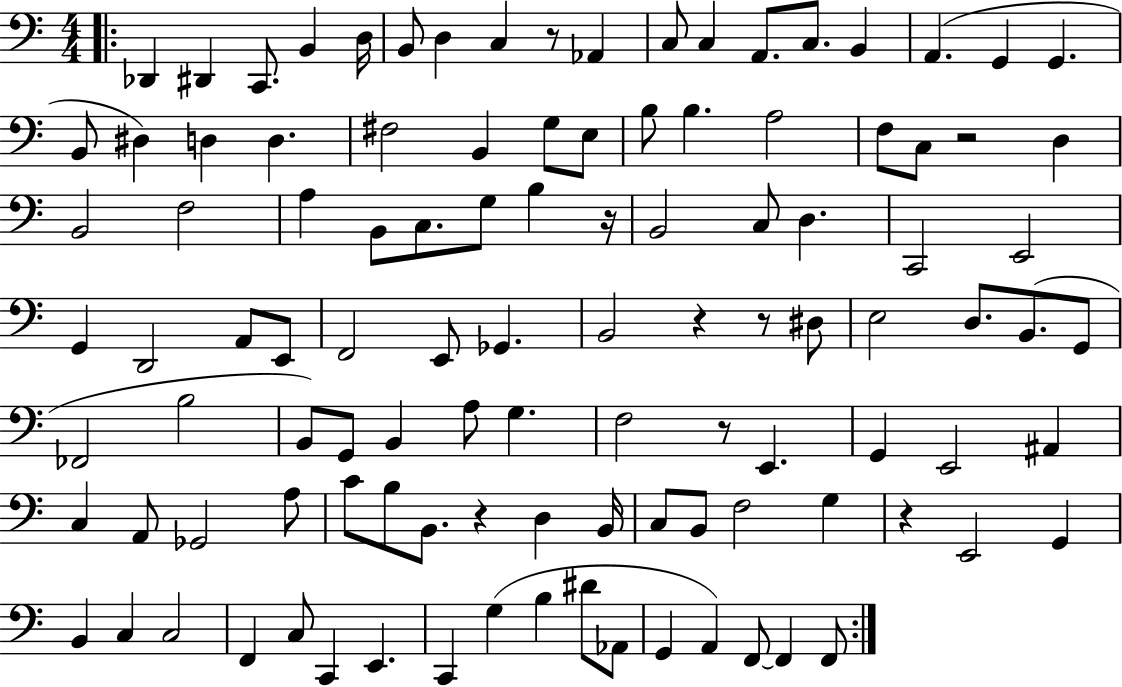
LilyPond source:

{
  \clef bass
  \numericTimeSignature
  \time 4/4
  \key c \major
  \repeat volta 2 { \bar ".|:" des,4 dis,4 c,8. b,4 d16 | b,8 d4 c4 r8 aes,4 | c8 c4 a,8. c8. b,4 | a,4.( g,4 g,4. | \break b,8 dis4) d4 d4. | fis2 b,4 g8 e8 | b8 b4. a2 | f8 c8 r2 d4 | \break b,2 f2 | a4 b,8 c8. g8 b4 r16 | b,2 c8 d4. | c,2 e,2 | \break g,4 d,2 a,8 e,8 | f,2 e,8 ges,4. | b,2 r4 r8 dis8 | e2 d8. b,8.( g,8 | \break fes,2 b2 | b,8) g,8 b,4 a8 g4. | f2 r8 e,4. | g,4 e,2 ais,4 | \break c4 a,8 ges,2 a8 | c'8 b8 b,8. r4 d4 b,16 | c8 b,8 f2 g4 | r4 e,2 g,4 | \break b,4 c4 c2 | f,4 c8 c,4 e,4. | c,4 g4( b4 dis'8 aes,8 | g,4 a,4) f,8~ f,4 f,8 | \break }
}